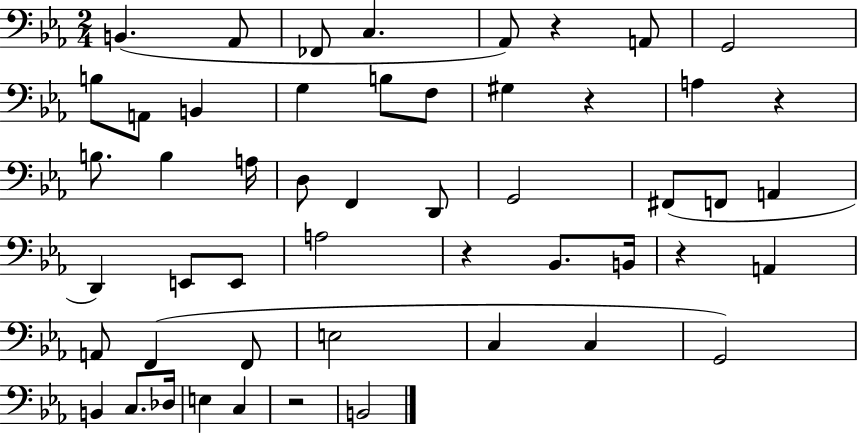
B2/q. Ab2/e Fb2/e C3/q. Ab2/e R/q A2/e G2/h B3/e A2/e B2/q G3/q B3/e F3/e G#3/q R/q A3/q R/q B3/e. B3/q A3/s D3/e F2/q D2/e G2/h F#2/e F2/e A2/q D2/q E2/e E2/e A3/h R/q Bb2/e. B2/s R/q A2/q A2/e F2/q F2/e E3/h C3/q C3/q G2/h B2/q C3/e. Db3/s E3/q C3/q R/h B2/h